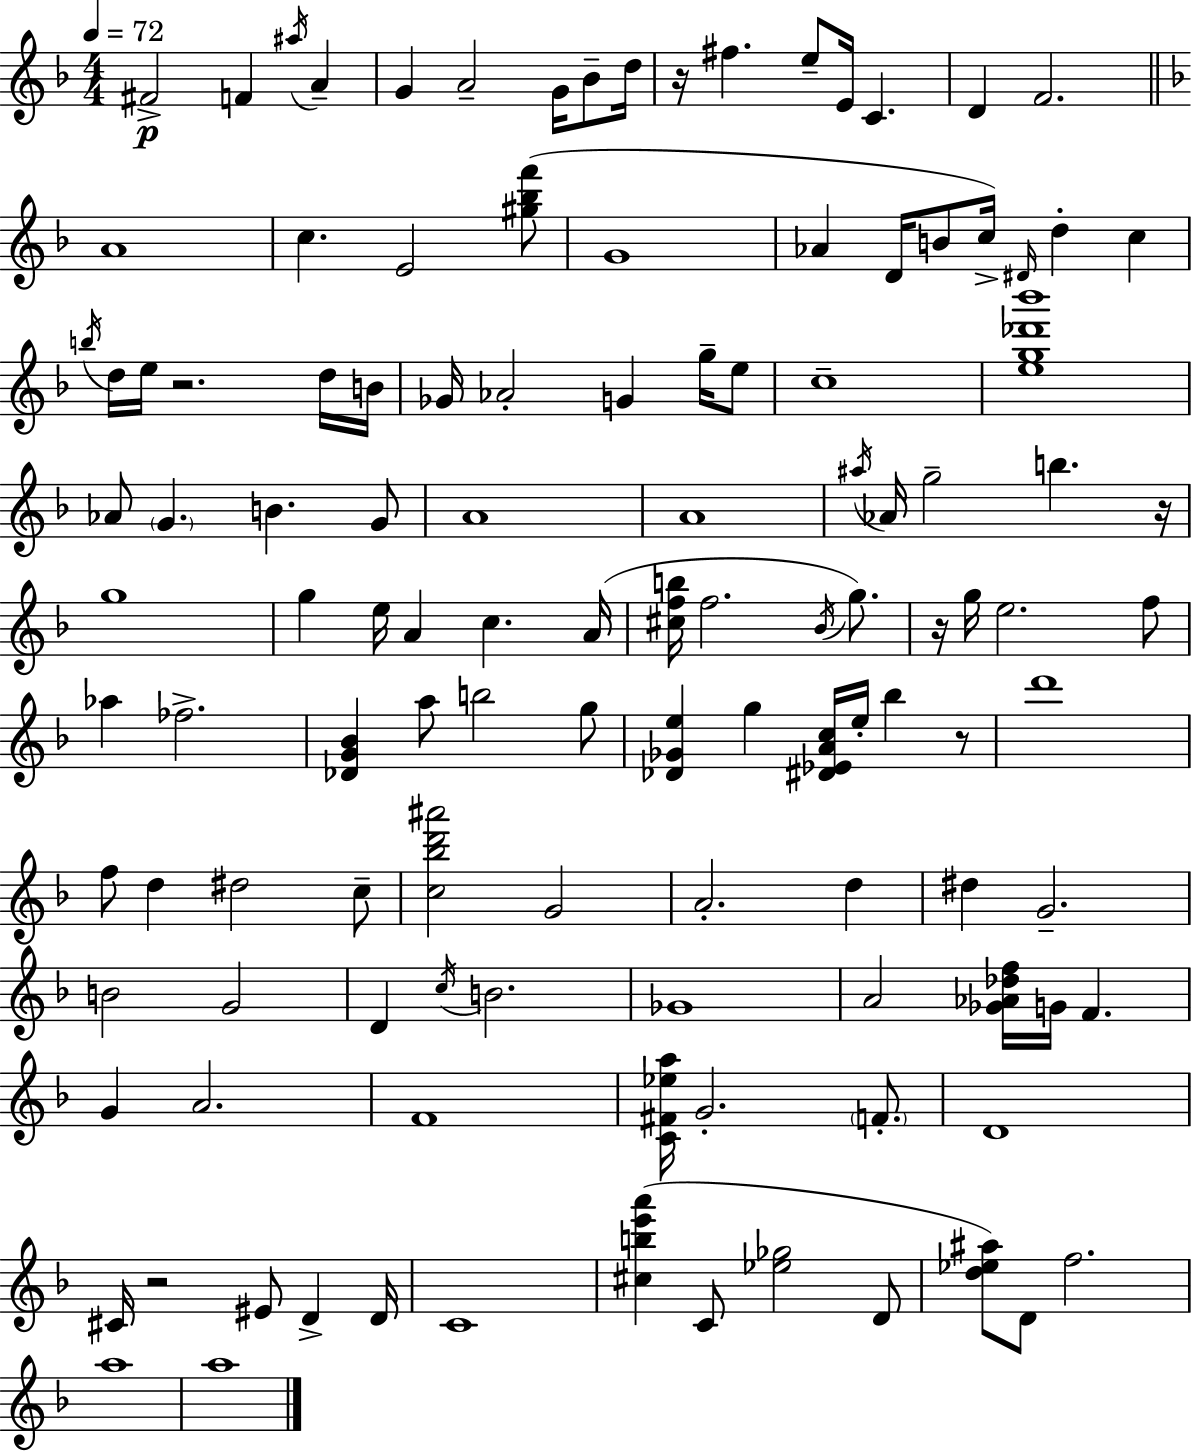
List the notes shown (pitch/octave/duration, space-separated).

F#4/h F4/q {A#5/s} A4/q G4/q A4/h G4/s Bb4/e D5/s R/s F#5/q. E5/e E4/s C4/q. D4/q F4/h. A4/w C5/q. E4/h [G#5,Bb5,F6]/e G4/w Ab4/q D4/s B4/e C5/s {D#4/s} D5/q C5/q {B5/s} D5/s E5/s R/h. D5/s B4/s Gb4/s Ab4/h G4/q G5/s E5/e C5/w [E5,G5,Db6,Bb6]/w Ab4/e G4/q. B4/q. G4/e A4/w A4/w {A#5/s} Ab4/s G5/h B5/q. R/s G5/w G5/q E5/s A4/q C5/q. A4/s [C#5,F5,B5]/s F5/h. {Bb4/s} G5/e. R/s G5/s E5/h. F5/e Ab5/q Fb5/h. [Db4,G4,Bb4]/q A5/e B5/h G5/e [Db4,Gb4,E5]/q G5/q [D#4,Eb4,A4,C5]/s E5/s Bb5/q R/e D6/w F5/e D5/q D#5/h C5/e [C5,Bb5,D6,A#6]/h G4/h A4/h. D5/q D#5/q G4/h. B4/h G4/h D4/q {C5/s} B4/h. Gb4/w A4/h [Gb4,Ab4,Db5,F5]/s G4/s F4/q. G4/q A4/h. F4/w [C4,F#4,Eb5,A5]/s G4/h. F4/e. D4/w C#4/s R/h E#4/e D4/q D4/s C4/w [C#5,B5,E6,A6]/q C4/e [Eb5,Gb5]/h D4/e [D5,Eb5,A#5]/e D4/e F5/h. A5/w A5/w